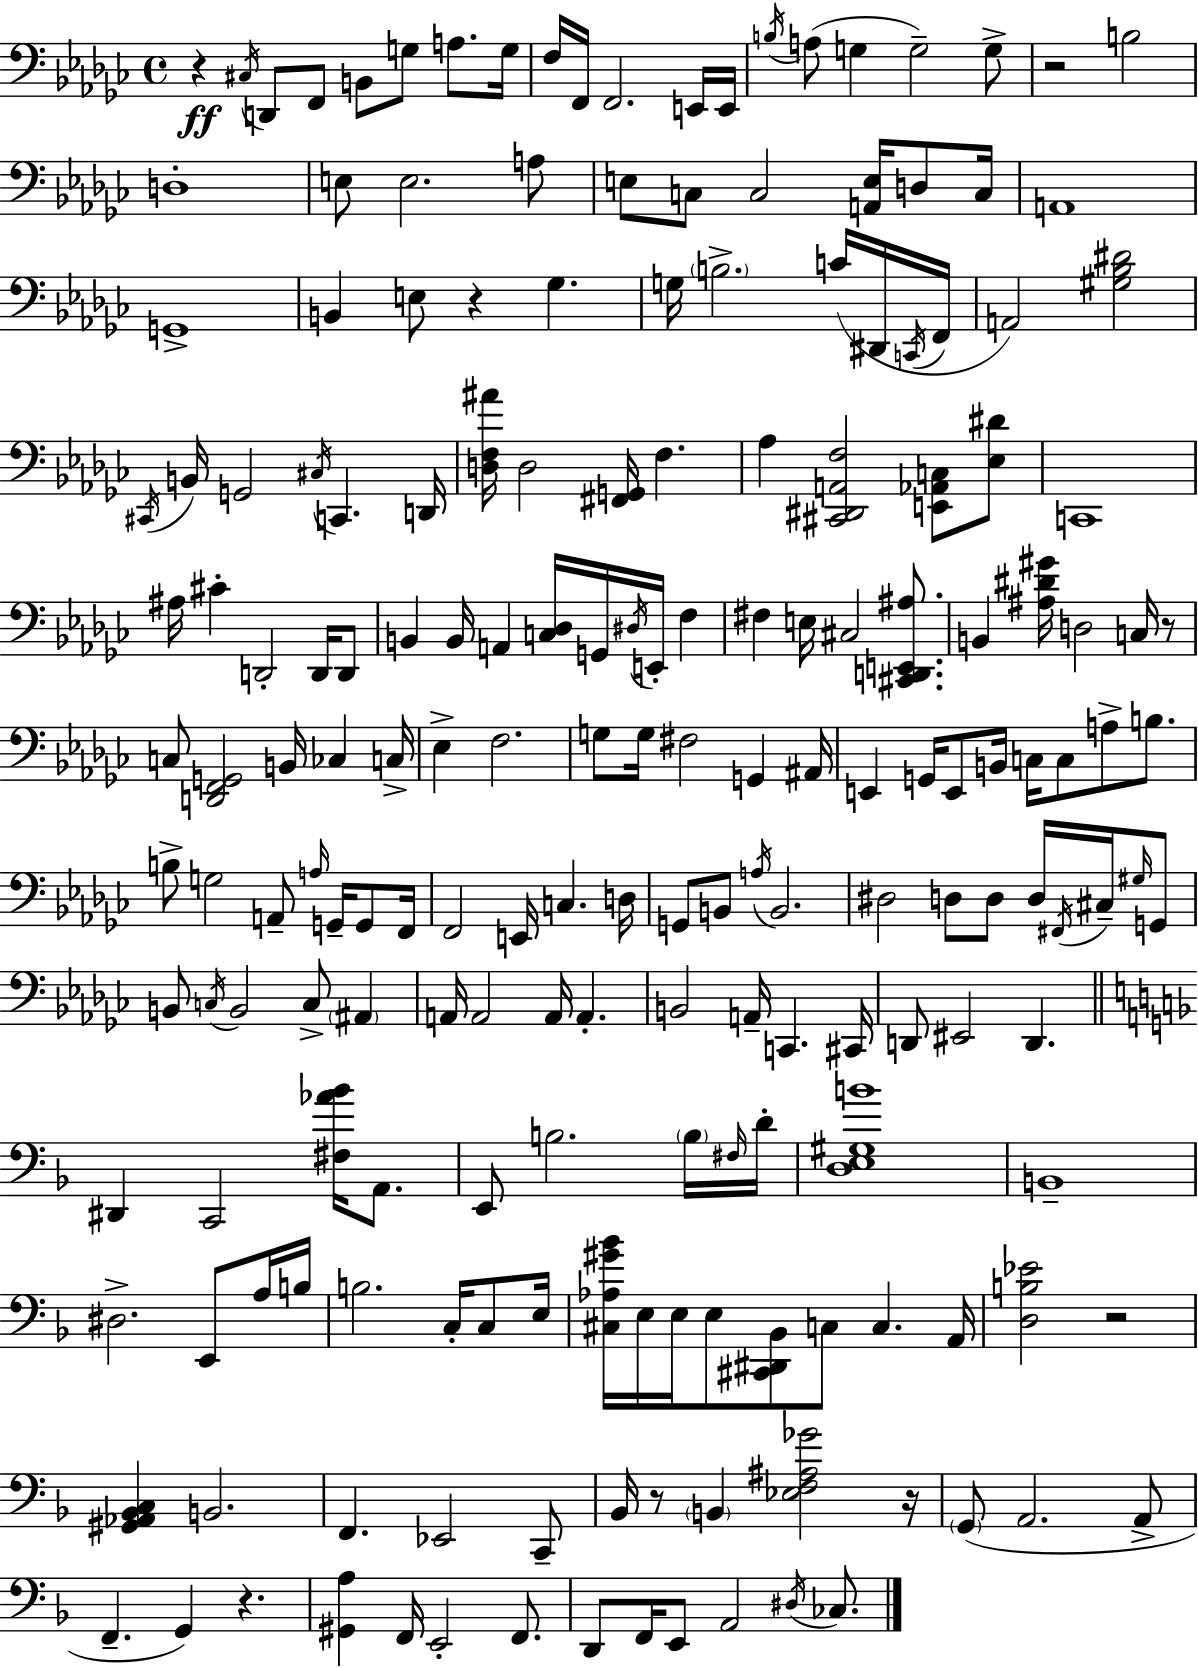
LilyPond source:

{
  \clef bass
  \time 4/4
  \defaultTimeSignature
  \key ees \minor
  r4\ff \acciaccatura { cis16 } d,8 f,8 b,8 g8 a8. g16 | f16 f,16 f,2. e,16 e,16 | \acciaccatura { b16 }( a8 g4 g2--) g8-> | r2 b2 | \break d1-. | e8 e2. a8 | e8 c8 c2 <a, e>16 d8 c16 | a,1 | \break g,1-> | b,4 e8 r4 ges4. | g16 \parenthesize b2.-> c'16( dis,16 \acciaccatura { c,16 } f,16 | a,2) <gis bes dis'>2 | \break \acciaccatura { cis,16 } b,16 g,2 \acciaccatura { cis16 } c,4. d,16 | <d f ais'>16 d2 <fis, g,>16 f4. | aes4 <cis, dis, a, f>2 <e, aes, c>8 <ees dis'>8 | c,1 | \break ais16 cis'4-. d,2-. d,16 d,8 | b,4 b,16 a,4 <c des>16 g,16 \acciaccatura { dis16 } e,16-. f4 | fis4 e16 cis2 <cis, d, e, ais>8. | b,4 <ais dis' gis'>16 d2 c16 r8 | \break c8 <d, f, g,>2 b,16 ces4 c16-> | ees4-> f2. | g8 g16 fis2 g,4 ais,16 | e,4 g,16 e,8 b,16 c16 c8 a8-> b8. | \break b8-> g2 a,8-- \grace { a16 } g,16-- g,8 f,16 | f,2 e,16 c4. d16 | g,8 b,8 \acciaccatura { a16 } b,2. | dis2 d8 d8 d16 \acciaccatura { fis,16 } cis16-- \grace { gis16 } g,8 | \break b,8 \acciaccatura { c16 } b,2 c8-> \parenthesize ais,4 | a,16 a,2 a,16 a,4.-. | b,2 a,16-- c,4. cis,16 | d,8 eis,2 d,4. | \break \bar "||" \break \key f \major dis,4 c,2 <fis aes' bes'>16 a,8. | e,8 b2. \parenthesize b16 \grace { fis16 } d'16-. | <d e gis b'>1 | b,1-- | \break dis2.-> e,8 a16 b16 | b2. c16-. c8 e16 | <cis aes gis' bes'>16 e16 e16 e8 <cis, dis, bes,>8 c8 c4. a,16 | <d b ees'>2 r2 | \break <gis, aes, bes, c>4 b,2. | f,4. ees,2 c,8-- | bes,16 r8 \parenthesize b,4 <ees f ais ges'>2 r16 | \parenthesize g,8( a,2. a,8-> | \break f,4.-- g,4) r4. | <gis, a>4 f,16 e,2-. f,8. | d,8 f,16 e,8 a,2 \acciaccatura { dis16 } ces8. | \bar "|."
}